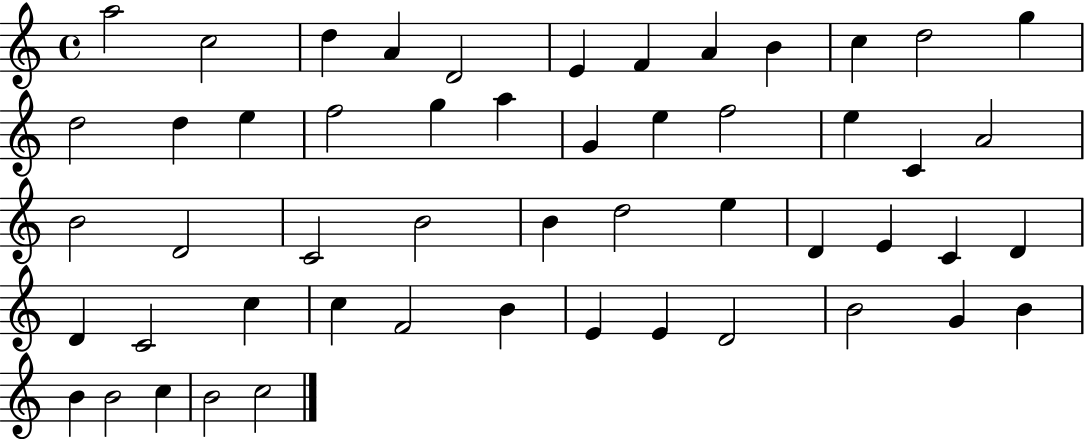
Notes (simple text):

A5/h C5/h D5/q A4/q D4/h E4/q F4/q A4/q B4/q C5/q D5/h G5/q D5/h D5/q E5/q F5/h G5/q A5/q G4/q E5/q F5/h E5/q C4/q A4/h B4/h D4/h C4/h B4/h B4/q D5/h E5/q D4/q E4/q C4/q D4/q D4/q C4/h C5/q C5/q F4/h B4/q E4/q E4/q D4/h B4/h G4/q B4/q B4/q B4/h C5/q B4/h C5/h